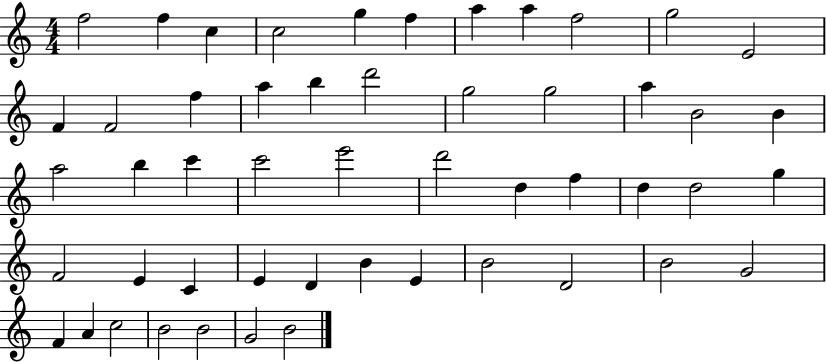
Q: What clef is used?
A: treble